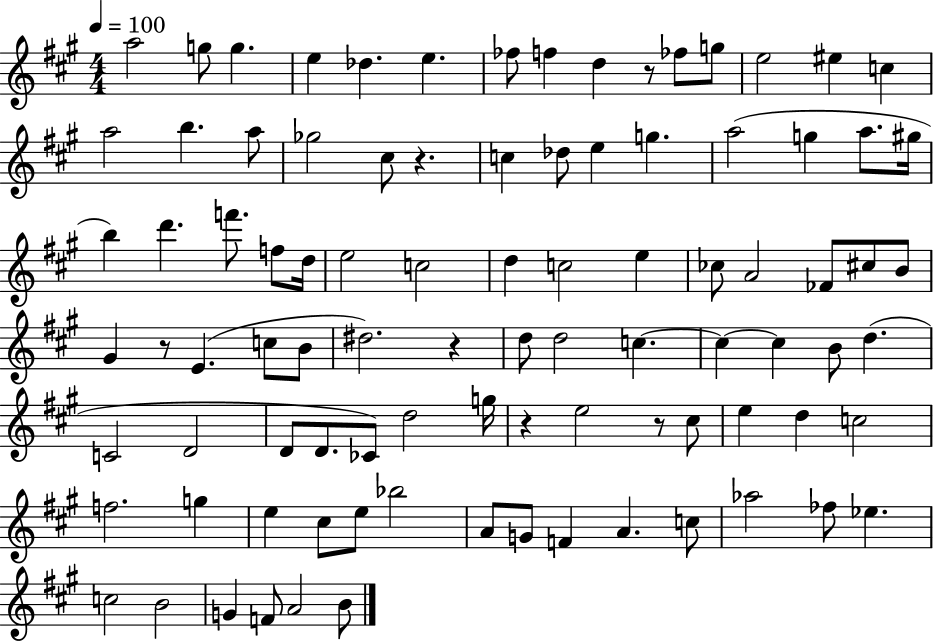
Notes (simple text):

A5/h G5/e G5/q. E5/q Db5/q. E5/q. Fb5/e F5/q D5/q R/e Fb5/e G5/e E5/h E#5/q C5/q A5/h B5/q. A5/e Gb5/h C#5/e R/q. C5/q Db5/e E5/q G5/q. A5/h G5/q A5/e. G#5/s B5/q D6/q. F6/e. F5/e D5/s E5/h C5/h D5/q C5/h E5/q Cb5/e A4/h Fb4/e C#5/e B4/e G#4/q R/e E4/q. C5/e B4/e D#5/h. R/q D5/e D5/h C5/q. C5/q C5/q B4/e D5/q. C4/h D4/h D4/e D4/e. Cb4/e D5/h G5/s R/q E5/h R/e C#5/e E5/q D5/q C5/h F5/h. G5/q E5/q C#5/e E5/e Bb5/h A4/e G4/e F4/q A4/q. C5/e Ab5/h Fb5/e Eb5/q. C5/h B4/h G4/q F4/e A4/h B4/e